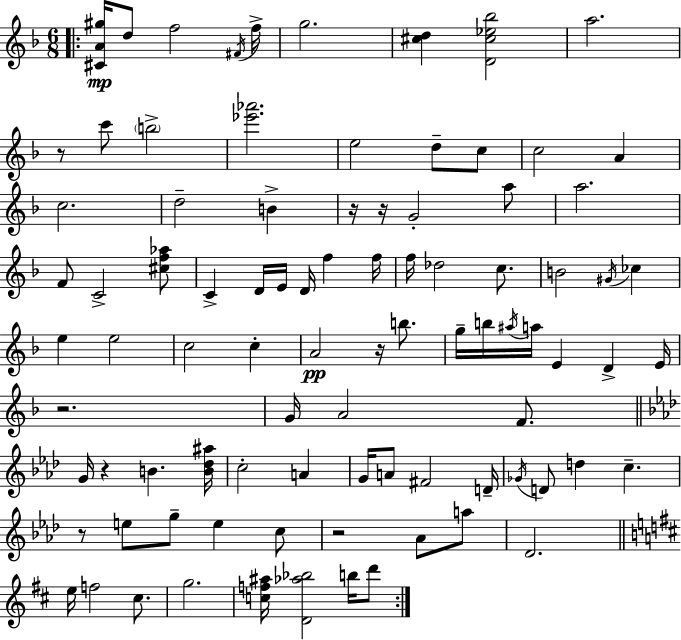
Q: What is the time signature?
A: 6/8